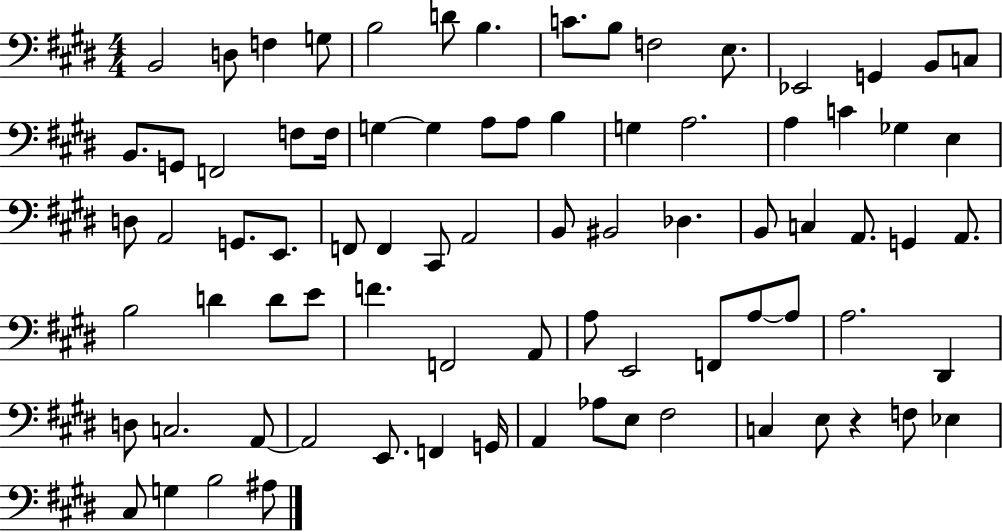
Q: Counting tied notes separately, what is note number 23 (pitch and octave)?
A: A3